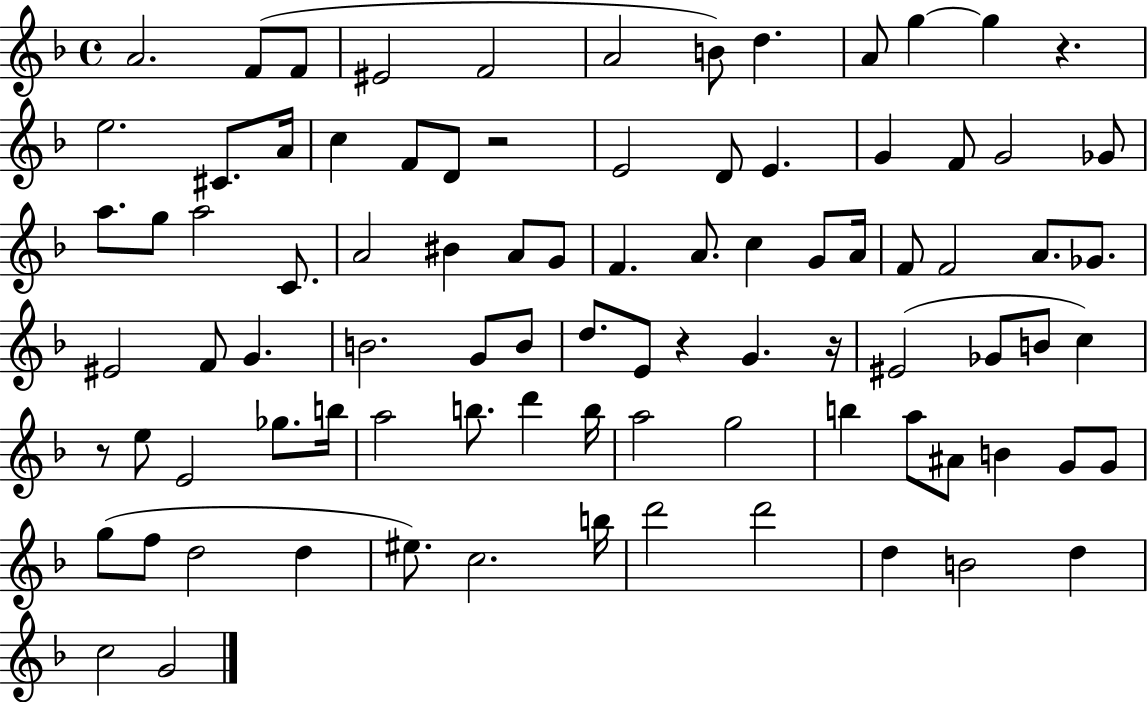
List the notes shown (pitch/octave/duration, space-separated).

A4/h. F4/e F4/e E#4/h F4/h A4/h B4/e D5/q. A4/e G5/q G5/q R/q. E5/h. C#4/e. A4/s C5/q F4/e D4/e R/h E4/h D4/e E4/q. G4/q F4/e G4/h Gb4/e A5/e. G5/e A5/h C4/e. A4/h B#4/q A4/e G4/e F4/q. A4/e. C5/q G4/e A4/s F4/e F4/h A4/e. Gb4/e. E#4/h F4/e G4/q. B4/h. G4/e B4/e D5/e. E4/e R/q G4/q. R/s E#4/h Gb4/e B4/e C5/q R/e E5/e E4/h Gb5/e. B5/s A5/h B5/e. D6/q B5/s A5/h G5/h B5/q A5/e A#4/e B4/q G4/e G4/e G5/e F5/e D5/h D5/q E#5/e. C5/h. B5/s D6/h D6/h D5/q B4/h D5/q C5/h G4/h